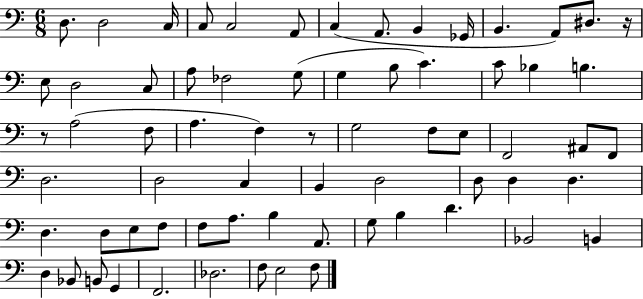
{
  \clef bass
  \numericTimeSignature
  \time 6/8
  \key c \major
  d8. d2 c16 | c8 c2 a,8 | c4( a,8. b,4 ges,16 | b,4. a,8) dis8. r16 | \break e8 d2 c8 | a8 fes2 g8( | g4 b8 c'4.) | c'8 bes4 b4. | \break r8 a2( f8 | a4. f4) r8 | g2 f8 e8 | f,2 ais,8 f,8 | \break d2. | d2 c4 | b,4 d2 | d8 d4 d4. | \break d4. d8 e8 f8 | f8 a8. b4 a,8. | g8 b4 d'4. | bes,2 b,4 | \break d4 bes,8 b,8 g,4 | f,2. | des2. | f8 e2 f8 | \break \bar "|."
}